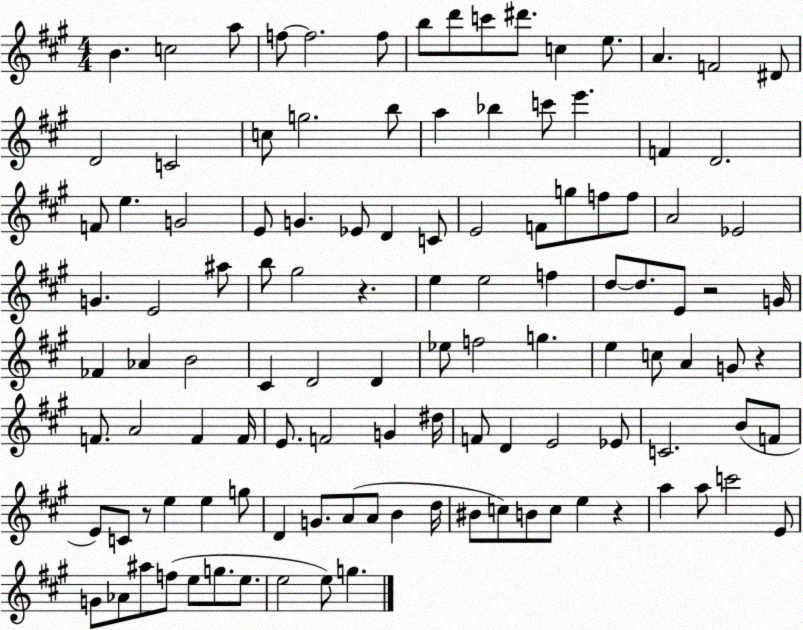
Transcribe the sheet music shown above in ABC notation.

X:1
T:
M:4/4
L:1/8
K:A
B3 =c4 a | =f- =f6 =f | b d' =c' ^d'3/2 =c2 e3/2 | A3 =F4 ^D |
D4 =C4 | =c =g6 b | a2 _b2 =c' e'3 | =F2 D6 |
=F e3 =G4 | E =G3 _E D2 =C | E4 =F =g =f =f | A4 _E4 |
=G3 E4 ^a | b g4 z3 | e2 e4 =f2 | d- d3/2 E z4 =G/2 |
_F2 _A2 B4 | C2 D4 D2 | _e =f4 =g3 | e2 =c A2 =G z2 |
=F3/2 A4 =F2 =F/2 | E3/2 =F4 =G2 ^d/2 | =F D2 E4 _E | =C6 (B =F |
E) =C z e2 e2 =g | D2 =G3/2 (A A B2 d/2 | ^B =c) =B =c e2 z2 | a2 a =c'4 E |
=G _A ^a (=f e =g3/2 e3/2 | e4 e) =g3 |]